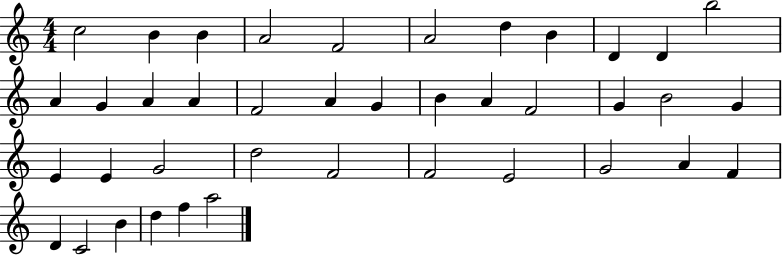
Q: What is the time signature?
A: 4/4